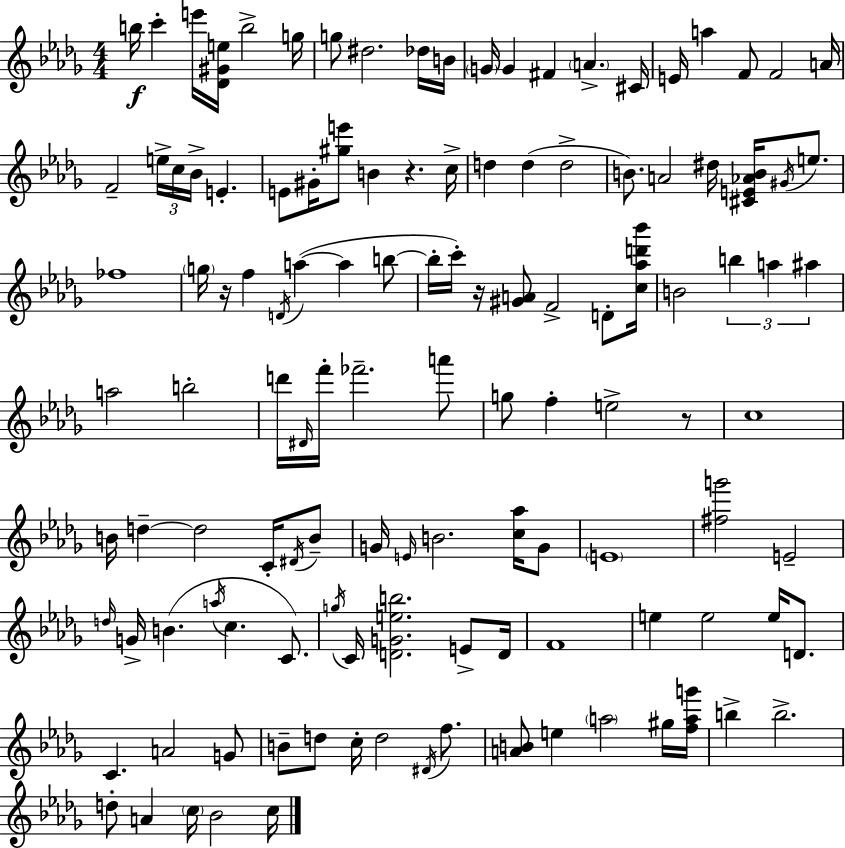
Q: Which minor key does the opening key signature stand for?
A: Bb minor